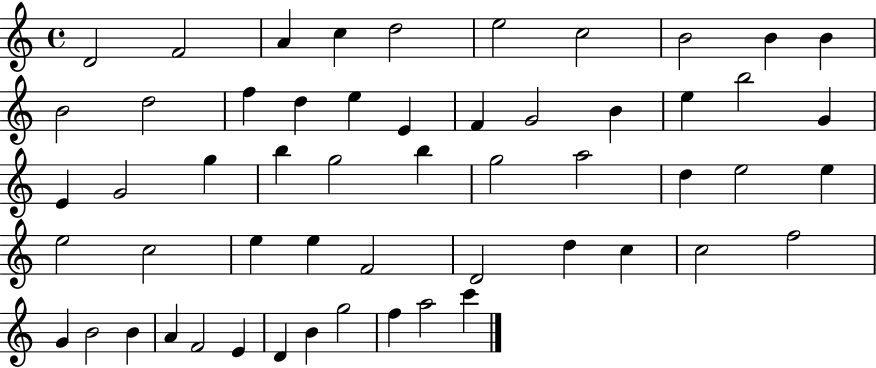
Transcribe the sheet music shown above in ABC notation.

X:1
T:
M:C
L:1/8
K:C
D4 F4 | A2 c2 d4 | e4 c4 | B4 B2 B2 |
B4 d4 | f2 d2 e2 E2 | F2 G4 B2 | e2 b4 G2 |
E2 G4 g2 | b2 g4 b2 | g4 a4 | d2 e4 e2 |
e4 c4 | e2 e2 F4 | D4 d2 c2 | c4 f4 |
G2 B4 B2 | A2 F4 E2 | D2 B2 g4 | f2 a4 c'2 |]